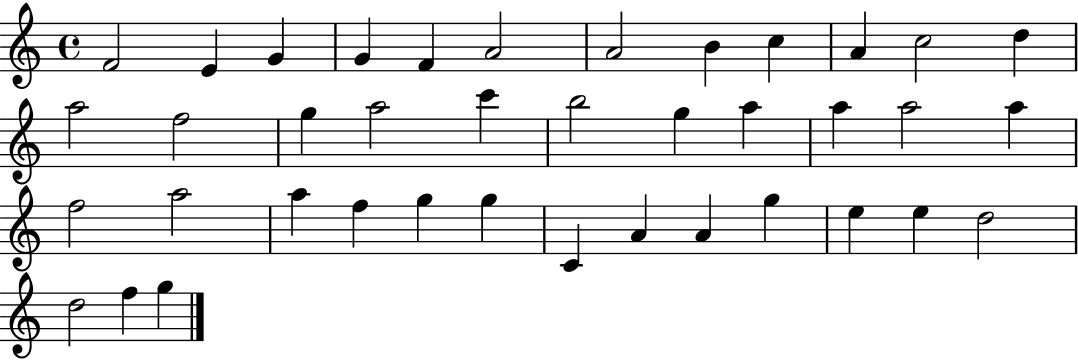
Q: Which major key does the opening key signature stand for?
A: C major